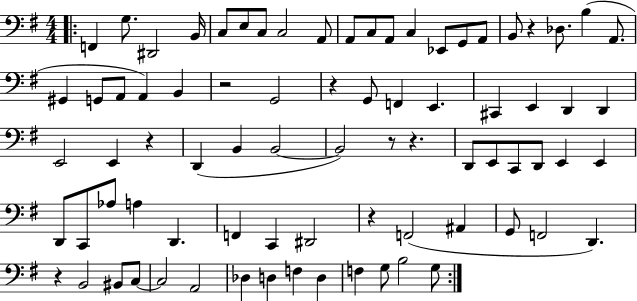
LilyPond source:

{
  \clef bass
  \numericTimeSignature
  \time 4/4
  \key g \major
  \repeat volta 2 { \bar ".|:" f,4 g8. dis,2 b,16 | c8 e8 c8 c2 a,8 | a,8 c8 a,8 c4 ees,8 g,8 a,8 | b,8 r4 des8. b4( a,8. | \break gis,4 g,8 a,8 a,4) b,4 | r2 g,2 | r4 g,8 f,4 e,4. | cis,4 e,4 d,4 d,4 | \break e,2 e,4 r4 | d,4( b,4 b,2~ | b,2) r8 r4. | d,8 e,8 c,8 d,8 e,4 e,4 | \break d,8 c,8 aes8 a4 d,4. | f,4 c,4 dis,2 | r4 f,2( ais,4 | g,8 f,2 d,4.) | \break r4 b,2 bis,8 c8~ | c2 a,2 | des4 d4 f4 d4 | f4 g8 b2 g8 | \break }
}